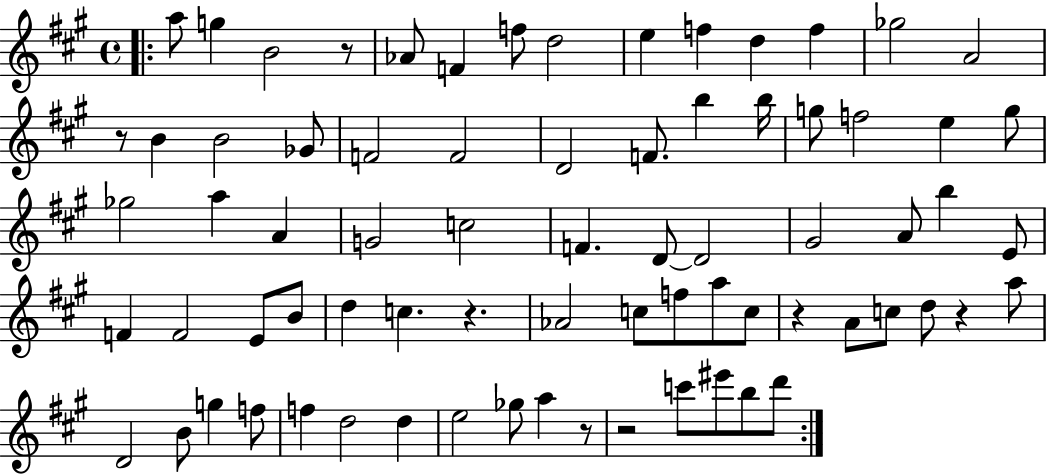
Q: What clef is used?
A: treble